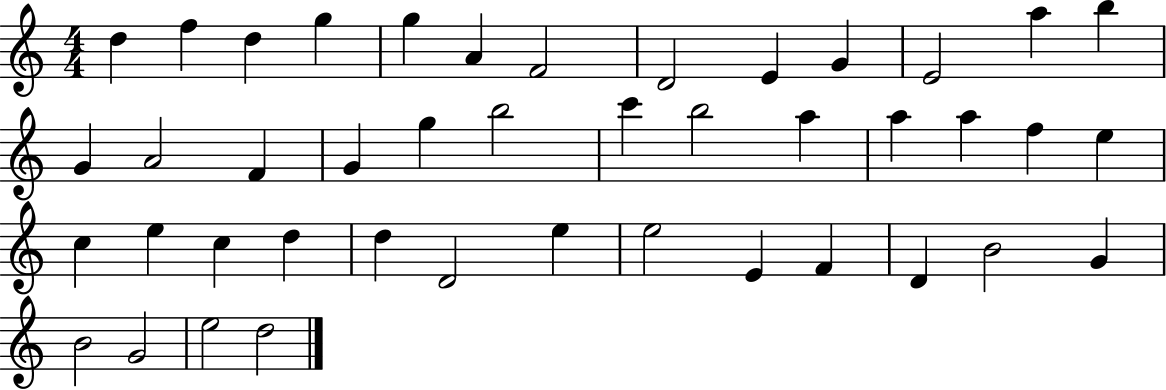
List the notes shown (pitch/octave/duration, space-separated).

D5/q F5/q D5/q G5/q G5/q A4/q F4/h D4/h E4/q G4/q E4/h A5/q B5/q G4/q A4/h F4/q G4/q G5/q B5/h C6/q B5/h A5/q A5/q A5/q F5/q E5/q C5/q E5/q C5/q D5/q D5/q D4/h E5/q E5/h E4/q F4/q D4/q B4/h G4/q B4/h G4/h E5/h D5/h